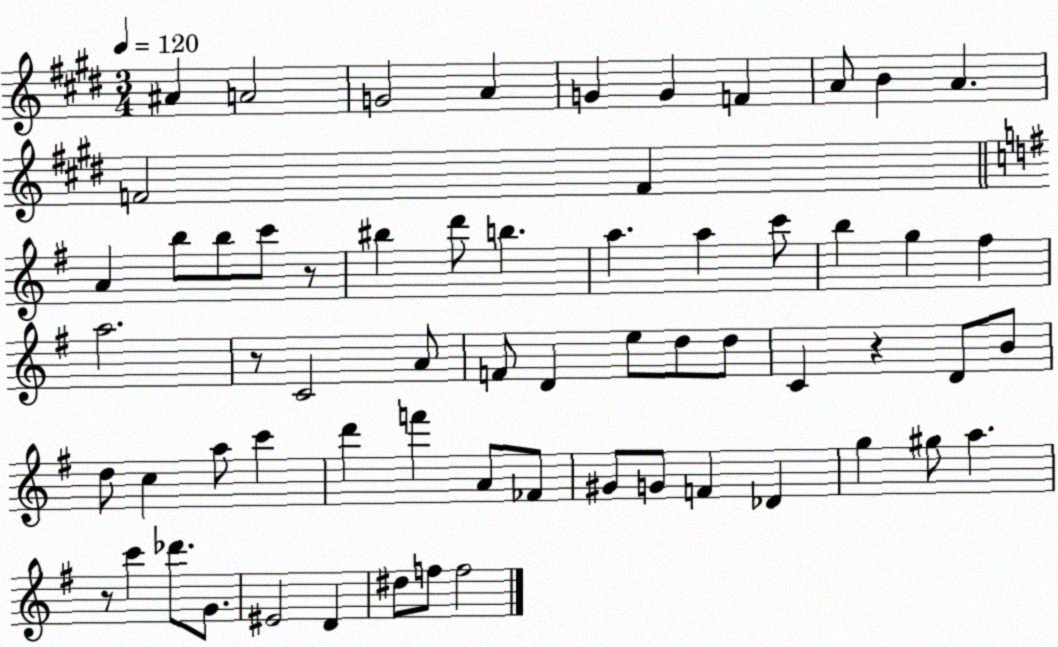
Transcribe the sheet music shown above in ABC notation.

X:1
T:
M:3/4
L:1/8
Q:1/4=120
K:E
^A2 =A4 | =G4 A2 | =G2 =G2 =F2 | A B2 A3 |
=F4 =F2 ||
K:G
A2 b b c' z | ^b2 d' =b3 | a3 a2 c' | b2 g2 f2 |
a6 | z C4 A | =F D2 e d d | C2 z2 D B |
d c2 a c'2 | d'2 =f'2 A _F | ^G =G =F2 _D2 | g2 ^g a3 |
z c'2 _d'3/2 G3/2 | ^E4 D2 | ^d =f =f4 |]